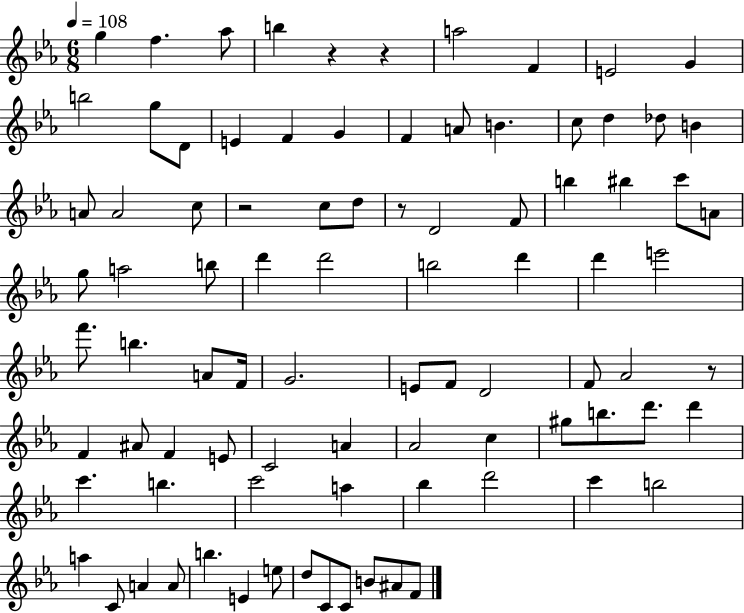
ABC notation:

X:1
T:
M:6/8
L:1/8
Q:1/4=108
K:Eb
g2 f3 a | =b2 z2 z2 | =a4 F2 | =E4 G2 |
=b4 g D | =E2 F2 G2 | F2 =A =B3 | c d2 _d =B2 |
=A =A4 c | z4 c d | z D4 F | =b2 ^b2 c' =A |
g =a4 =b | d'2 d'4 | =b4 d'2 | d'2 =e'4 |
f'3/2 =b3 =A F/2 | G6 | =E F D4 | F A4 z |
F2 ^A F2 =E | C4 =A2 | A4 c2 | ^g =b3/2 d'3/2 d'2 |
c'3 =b3 | c'4 =a2 | b2 d'4 | c'2 =b4 |
=a2 C =A2 =A | =b3 =E2 =e | d C C =B ^A F |]